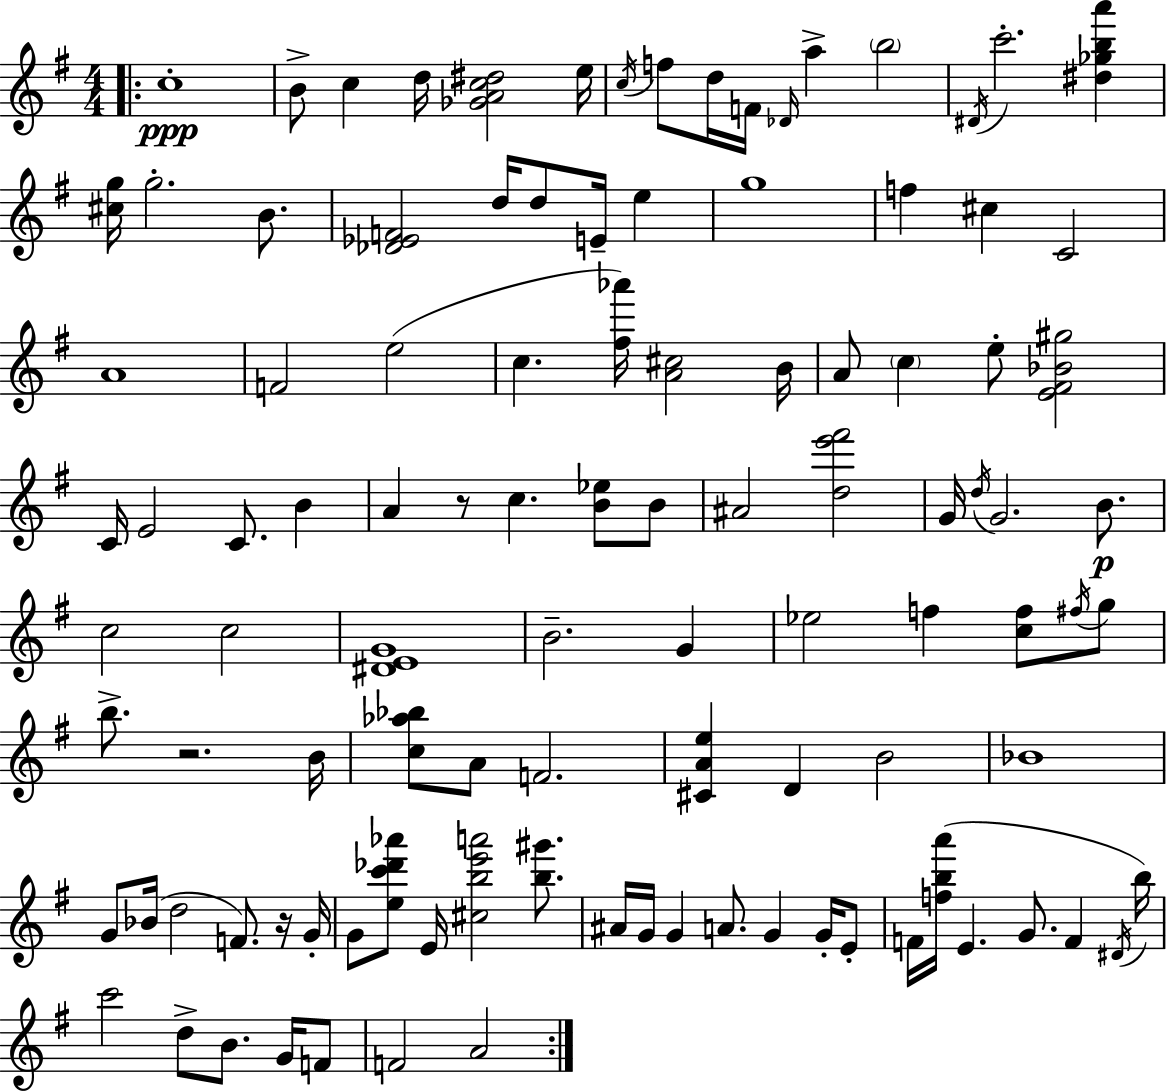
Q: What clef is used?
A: treble